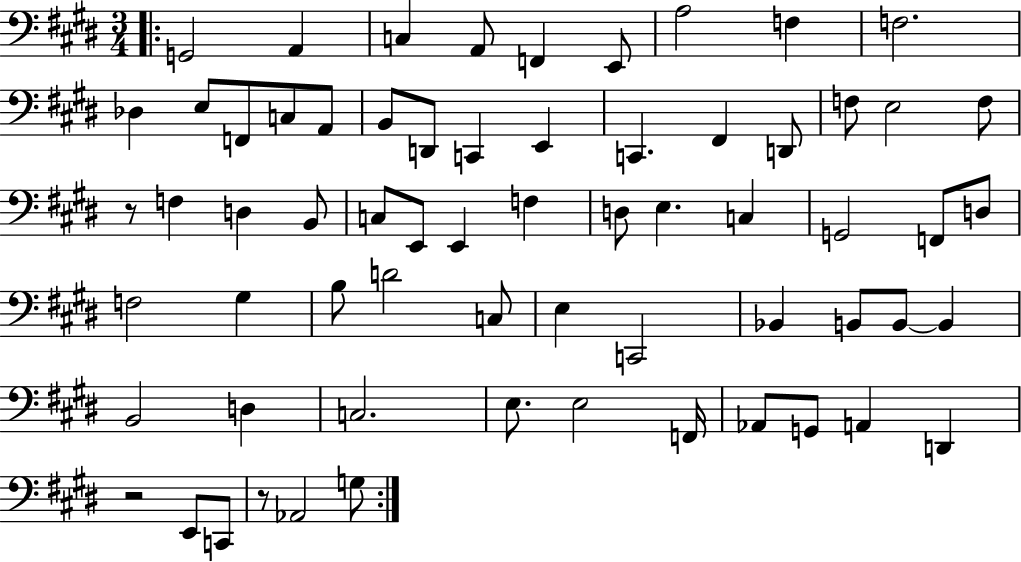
X:1
T:
M:3/4
L:1/8
K:E clef=bass
|: =G,,4 A,,2 | =C,2 A,, =F,,2 E,, | A,4 =F,2 | =F,6 |
_D,2 E, =F,, =C, A,, | B,, =D,, =C,,2 E,,2 | =C,,3 F,,2 =D,, | =F, E,4 =F, |
z =F,2 =D,2 B,, | =C, E,, E,,2 =F,2 | =D, E,3 =C,2 | =G,,4 =F,, =D, |
=F,4 G,2 | B, =D4 =C, | E,2 =C,,4 | _B,,2 =B,, =B,,- =B,,2 |
B,,4 =D,2 | =C,6 | E,3/2 E,4 =F,,/2 | _A,, =G,, =A,,2 =D,,2 |
z4 E,, =C,, | z _A,,4 =G, :|